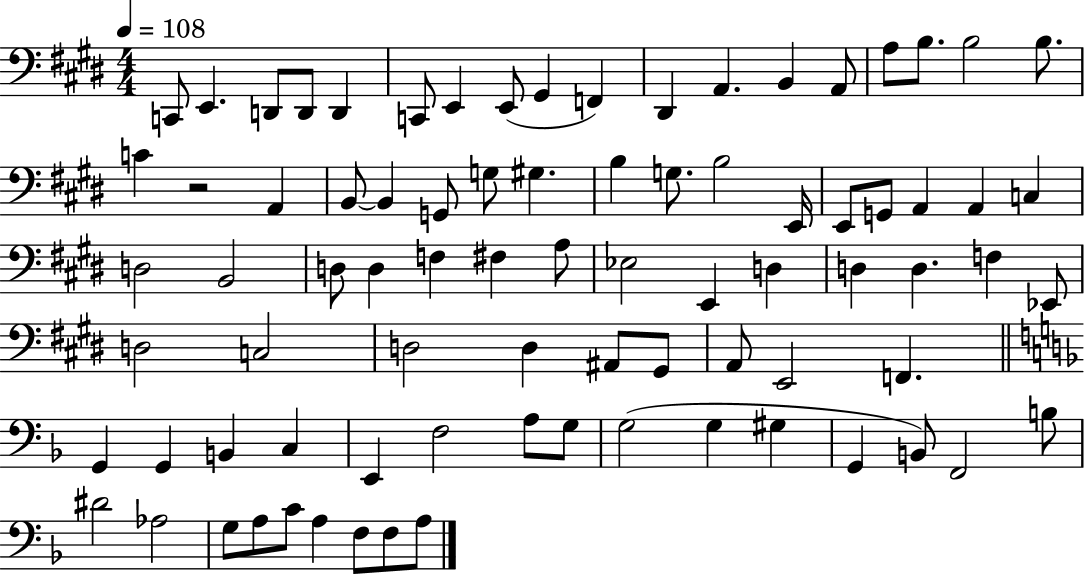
C2/e E2/q. D2/e D2/e D2/q C2/e E2/q E2/e G#2/q F2/q D#2/q A2/q. B2/q A2/e A3/e B3/e. B3/h B3/e. C4/q R/h A2/q B2/e B2/q G2/e G3/e G#3/q. B3/q G3/e. B3/h E2/s E2/e G2/e A2/q A2/q C3/q D3/h B2/h D3/e D3/q F3/q F#3/q A3/e Eb3/h E2/q D3/q D3/q D3/q. F3/q Eb2/e D3/h C3/h D3/h D3/q A#2/e G#2/e A2/e E2/h F2/q. G2/q G2/q B2/q C3/q E2/q F3/h A3/e G3/e G3/h G3/q G#3/q G2/q B2/e F2/h B3/e D#4/h Ab3/h G3/e A3/e C4/e A3/q F3/e F3/e A3/e